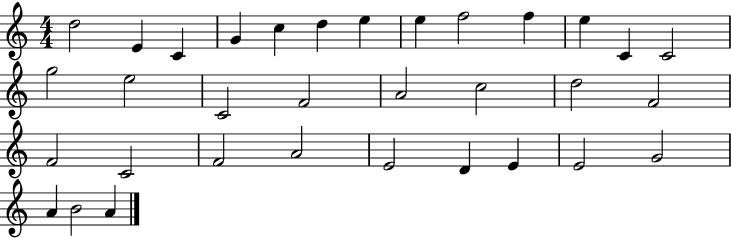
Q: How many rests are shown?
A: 0